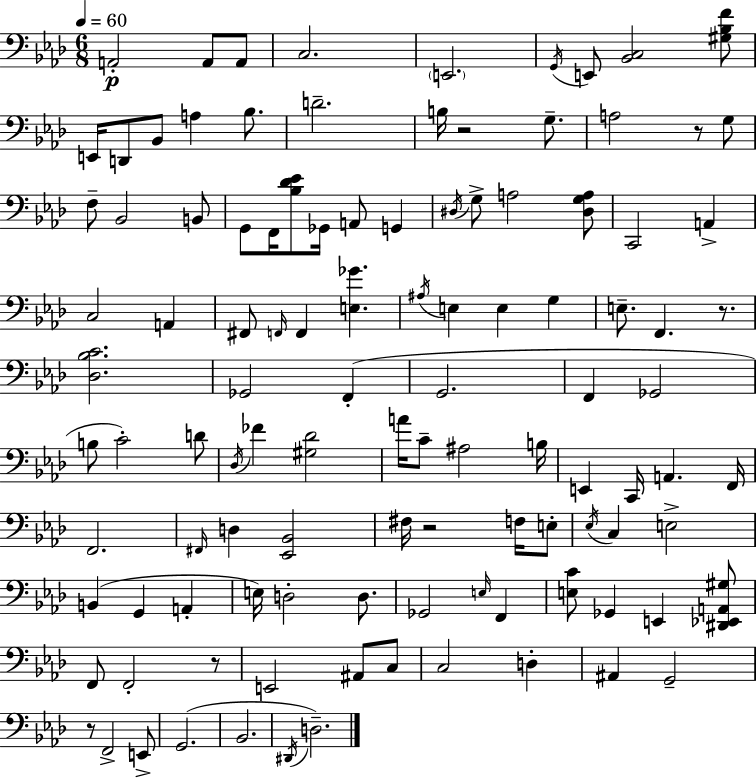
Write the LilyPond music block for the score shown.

{
  \clef bass
  \numericTimeSignature
  \time 6/8
  \key aes \major
  \tempo 4 = 60
  a,2-.\p a,8 a,8 | c2. | \parenthesize e,2. | \acciaccatura { g,16 } e,8 <bes, c>2 <gis bes f'>8 | \break e,16 d,8 bes,8 a4 bes8. | d'2.-- | b16 r2 g8.-- | a2 r8 g8 | \break f8-- bes,2 b,8 | g,8 f,16 <bes des' ees'>8 ges,16 a,8 g,4 | \acciaccatura { dis16 } g8-> a2 <dis g a>8 | c,2 a,4-> | \break c2 a,4 | fis,8 \grace { f,16 } f,4 <e ges'>4. | \acciaccatura { ais16 } e4 e4 g4 | e8.-- f,4. r8. | \break <des bes c'>2. | ges,2 f,4-.( | g,2. | f,4 ges,2 | \break b8 c'2-.) d'8 | \acciaccatura { des16 } fes'4 <gis des'>2 | a'16 c'8-- ais2 b16 | e,4 c,16 a,4. f,16 | \break f,2. | \grace { fis,16 } d4 <ees, bes,>2 | fis16 r2 f16 e8-. | \acciaccatura { ees16 } c4 e2-> | \break b,4( g,4 a,4-. | e16) d2-. d8. | ges,2 \grace { e16 } f,4 | <e c'>8 ges,4 e,4 <dis, ees, a, gis>8 | \break f,8 f,2-. r8 | e,2 ais,8 c8 | c2 d4-. | ais,4 g,2-- | \break r8 f,2-> e,8-> | g,2.( | bes,2. | \acciaccatura { dis,16 } d2.--) | \break \bar "|."
}